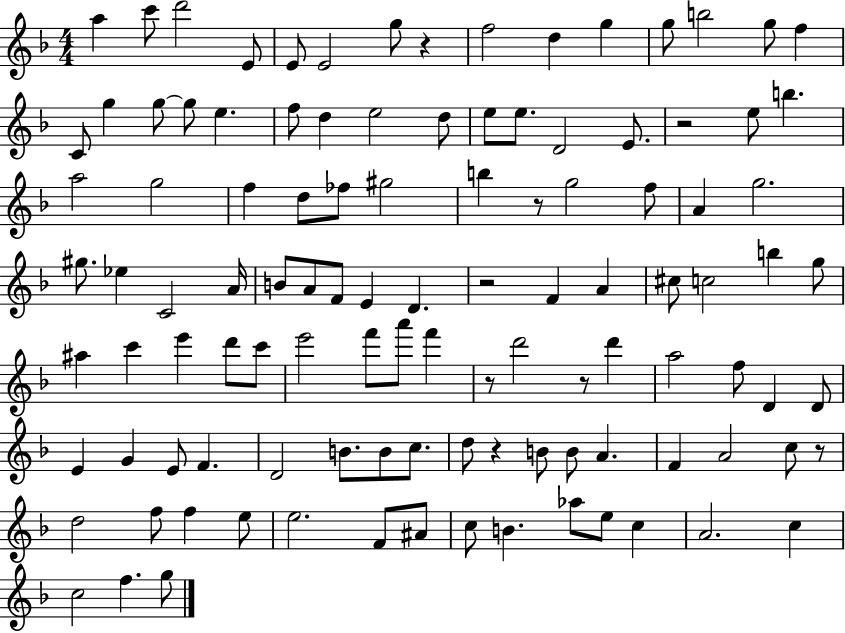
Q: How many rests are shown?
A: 8